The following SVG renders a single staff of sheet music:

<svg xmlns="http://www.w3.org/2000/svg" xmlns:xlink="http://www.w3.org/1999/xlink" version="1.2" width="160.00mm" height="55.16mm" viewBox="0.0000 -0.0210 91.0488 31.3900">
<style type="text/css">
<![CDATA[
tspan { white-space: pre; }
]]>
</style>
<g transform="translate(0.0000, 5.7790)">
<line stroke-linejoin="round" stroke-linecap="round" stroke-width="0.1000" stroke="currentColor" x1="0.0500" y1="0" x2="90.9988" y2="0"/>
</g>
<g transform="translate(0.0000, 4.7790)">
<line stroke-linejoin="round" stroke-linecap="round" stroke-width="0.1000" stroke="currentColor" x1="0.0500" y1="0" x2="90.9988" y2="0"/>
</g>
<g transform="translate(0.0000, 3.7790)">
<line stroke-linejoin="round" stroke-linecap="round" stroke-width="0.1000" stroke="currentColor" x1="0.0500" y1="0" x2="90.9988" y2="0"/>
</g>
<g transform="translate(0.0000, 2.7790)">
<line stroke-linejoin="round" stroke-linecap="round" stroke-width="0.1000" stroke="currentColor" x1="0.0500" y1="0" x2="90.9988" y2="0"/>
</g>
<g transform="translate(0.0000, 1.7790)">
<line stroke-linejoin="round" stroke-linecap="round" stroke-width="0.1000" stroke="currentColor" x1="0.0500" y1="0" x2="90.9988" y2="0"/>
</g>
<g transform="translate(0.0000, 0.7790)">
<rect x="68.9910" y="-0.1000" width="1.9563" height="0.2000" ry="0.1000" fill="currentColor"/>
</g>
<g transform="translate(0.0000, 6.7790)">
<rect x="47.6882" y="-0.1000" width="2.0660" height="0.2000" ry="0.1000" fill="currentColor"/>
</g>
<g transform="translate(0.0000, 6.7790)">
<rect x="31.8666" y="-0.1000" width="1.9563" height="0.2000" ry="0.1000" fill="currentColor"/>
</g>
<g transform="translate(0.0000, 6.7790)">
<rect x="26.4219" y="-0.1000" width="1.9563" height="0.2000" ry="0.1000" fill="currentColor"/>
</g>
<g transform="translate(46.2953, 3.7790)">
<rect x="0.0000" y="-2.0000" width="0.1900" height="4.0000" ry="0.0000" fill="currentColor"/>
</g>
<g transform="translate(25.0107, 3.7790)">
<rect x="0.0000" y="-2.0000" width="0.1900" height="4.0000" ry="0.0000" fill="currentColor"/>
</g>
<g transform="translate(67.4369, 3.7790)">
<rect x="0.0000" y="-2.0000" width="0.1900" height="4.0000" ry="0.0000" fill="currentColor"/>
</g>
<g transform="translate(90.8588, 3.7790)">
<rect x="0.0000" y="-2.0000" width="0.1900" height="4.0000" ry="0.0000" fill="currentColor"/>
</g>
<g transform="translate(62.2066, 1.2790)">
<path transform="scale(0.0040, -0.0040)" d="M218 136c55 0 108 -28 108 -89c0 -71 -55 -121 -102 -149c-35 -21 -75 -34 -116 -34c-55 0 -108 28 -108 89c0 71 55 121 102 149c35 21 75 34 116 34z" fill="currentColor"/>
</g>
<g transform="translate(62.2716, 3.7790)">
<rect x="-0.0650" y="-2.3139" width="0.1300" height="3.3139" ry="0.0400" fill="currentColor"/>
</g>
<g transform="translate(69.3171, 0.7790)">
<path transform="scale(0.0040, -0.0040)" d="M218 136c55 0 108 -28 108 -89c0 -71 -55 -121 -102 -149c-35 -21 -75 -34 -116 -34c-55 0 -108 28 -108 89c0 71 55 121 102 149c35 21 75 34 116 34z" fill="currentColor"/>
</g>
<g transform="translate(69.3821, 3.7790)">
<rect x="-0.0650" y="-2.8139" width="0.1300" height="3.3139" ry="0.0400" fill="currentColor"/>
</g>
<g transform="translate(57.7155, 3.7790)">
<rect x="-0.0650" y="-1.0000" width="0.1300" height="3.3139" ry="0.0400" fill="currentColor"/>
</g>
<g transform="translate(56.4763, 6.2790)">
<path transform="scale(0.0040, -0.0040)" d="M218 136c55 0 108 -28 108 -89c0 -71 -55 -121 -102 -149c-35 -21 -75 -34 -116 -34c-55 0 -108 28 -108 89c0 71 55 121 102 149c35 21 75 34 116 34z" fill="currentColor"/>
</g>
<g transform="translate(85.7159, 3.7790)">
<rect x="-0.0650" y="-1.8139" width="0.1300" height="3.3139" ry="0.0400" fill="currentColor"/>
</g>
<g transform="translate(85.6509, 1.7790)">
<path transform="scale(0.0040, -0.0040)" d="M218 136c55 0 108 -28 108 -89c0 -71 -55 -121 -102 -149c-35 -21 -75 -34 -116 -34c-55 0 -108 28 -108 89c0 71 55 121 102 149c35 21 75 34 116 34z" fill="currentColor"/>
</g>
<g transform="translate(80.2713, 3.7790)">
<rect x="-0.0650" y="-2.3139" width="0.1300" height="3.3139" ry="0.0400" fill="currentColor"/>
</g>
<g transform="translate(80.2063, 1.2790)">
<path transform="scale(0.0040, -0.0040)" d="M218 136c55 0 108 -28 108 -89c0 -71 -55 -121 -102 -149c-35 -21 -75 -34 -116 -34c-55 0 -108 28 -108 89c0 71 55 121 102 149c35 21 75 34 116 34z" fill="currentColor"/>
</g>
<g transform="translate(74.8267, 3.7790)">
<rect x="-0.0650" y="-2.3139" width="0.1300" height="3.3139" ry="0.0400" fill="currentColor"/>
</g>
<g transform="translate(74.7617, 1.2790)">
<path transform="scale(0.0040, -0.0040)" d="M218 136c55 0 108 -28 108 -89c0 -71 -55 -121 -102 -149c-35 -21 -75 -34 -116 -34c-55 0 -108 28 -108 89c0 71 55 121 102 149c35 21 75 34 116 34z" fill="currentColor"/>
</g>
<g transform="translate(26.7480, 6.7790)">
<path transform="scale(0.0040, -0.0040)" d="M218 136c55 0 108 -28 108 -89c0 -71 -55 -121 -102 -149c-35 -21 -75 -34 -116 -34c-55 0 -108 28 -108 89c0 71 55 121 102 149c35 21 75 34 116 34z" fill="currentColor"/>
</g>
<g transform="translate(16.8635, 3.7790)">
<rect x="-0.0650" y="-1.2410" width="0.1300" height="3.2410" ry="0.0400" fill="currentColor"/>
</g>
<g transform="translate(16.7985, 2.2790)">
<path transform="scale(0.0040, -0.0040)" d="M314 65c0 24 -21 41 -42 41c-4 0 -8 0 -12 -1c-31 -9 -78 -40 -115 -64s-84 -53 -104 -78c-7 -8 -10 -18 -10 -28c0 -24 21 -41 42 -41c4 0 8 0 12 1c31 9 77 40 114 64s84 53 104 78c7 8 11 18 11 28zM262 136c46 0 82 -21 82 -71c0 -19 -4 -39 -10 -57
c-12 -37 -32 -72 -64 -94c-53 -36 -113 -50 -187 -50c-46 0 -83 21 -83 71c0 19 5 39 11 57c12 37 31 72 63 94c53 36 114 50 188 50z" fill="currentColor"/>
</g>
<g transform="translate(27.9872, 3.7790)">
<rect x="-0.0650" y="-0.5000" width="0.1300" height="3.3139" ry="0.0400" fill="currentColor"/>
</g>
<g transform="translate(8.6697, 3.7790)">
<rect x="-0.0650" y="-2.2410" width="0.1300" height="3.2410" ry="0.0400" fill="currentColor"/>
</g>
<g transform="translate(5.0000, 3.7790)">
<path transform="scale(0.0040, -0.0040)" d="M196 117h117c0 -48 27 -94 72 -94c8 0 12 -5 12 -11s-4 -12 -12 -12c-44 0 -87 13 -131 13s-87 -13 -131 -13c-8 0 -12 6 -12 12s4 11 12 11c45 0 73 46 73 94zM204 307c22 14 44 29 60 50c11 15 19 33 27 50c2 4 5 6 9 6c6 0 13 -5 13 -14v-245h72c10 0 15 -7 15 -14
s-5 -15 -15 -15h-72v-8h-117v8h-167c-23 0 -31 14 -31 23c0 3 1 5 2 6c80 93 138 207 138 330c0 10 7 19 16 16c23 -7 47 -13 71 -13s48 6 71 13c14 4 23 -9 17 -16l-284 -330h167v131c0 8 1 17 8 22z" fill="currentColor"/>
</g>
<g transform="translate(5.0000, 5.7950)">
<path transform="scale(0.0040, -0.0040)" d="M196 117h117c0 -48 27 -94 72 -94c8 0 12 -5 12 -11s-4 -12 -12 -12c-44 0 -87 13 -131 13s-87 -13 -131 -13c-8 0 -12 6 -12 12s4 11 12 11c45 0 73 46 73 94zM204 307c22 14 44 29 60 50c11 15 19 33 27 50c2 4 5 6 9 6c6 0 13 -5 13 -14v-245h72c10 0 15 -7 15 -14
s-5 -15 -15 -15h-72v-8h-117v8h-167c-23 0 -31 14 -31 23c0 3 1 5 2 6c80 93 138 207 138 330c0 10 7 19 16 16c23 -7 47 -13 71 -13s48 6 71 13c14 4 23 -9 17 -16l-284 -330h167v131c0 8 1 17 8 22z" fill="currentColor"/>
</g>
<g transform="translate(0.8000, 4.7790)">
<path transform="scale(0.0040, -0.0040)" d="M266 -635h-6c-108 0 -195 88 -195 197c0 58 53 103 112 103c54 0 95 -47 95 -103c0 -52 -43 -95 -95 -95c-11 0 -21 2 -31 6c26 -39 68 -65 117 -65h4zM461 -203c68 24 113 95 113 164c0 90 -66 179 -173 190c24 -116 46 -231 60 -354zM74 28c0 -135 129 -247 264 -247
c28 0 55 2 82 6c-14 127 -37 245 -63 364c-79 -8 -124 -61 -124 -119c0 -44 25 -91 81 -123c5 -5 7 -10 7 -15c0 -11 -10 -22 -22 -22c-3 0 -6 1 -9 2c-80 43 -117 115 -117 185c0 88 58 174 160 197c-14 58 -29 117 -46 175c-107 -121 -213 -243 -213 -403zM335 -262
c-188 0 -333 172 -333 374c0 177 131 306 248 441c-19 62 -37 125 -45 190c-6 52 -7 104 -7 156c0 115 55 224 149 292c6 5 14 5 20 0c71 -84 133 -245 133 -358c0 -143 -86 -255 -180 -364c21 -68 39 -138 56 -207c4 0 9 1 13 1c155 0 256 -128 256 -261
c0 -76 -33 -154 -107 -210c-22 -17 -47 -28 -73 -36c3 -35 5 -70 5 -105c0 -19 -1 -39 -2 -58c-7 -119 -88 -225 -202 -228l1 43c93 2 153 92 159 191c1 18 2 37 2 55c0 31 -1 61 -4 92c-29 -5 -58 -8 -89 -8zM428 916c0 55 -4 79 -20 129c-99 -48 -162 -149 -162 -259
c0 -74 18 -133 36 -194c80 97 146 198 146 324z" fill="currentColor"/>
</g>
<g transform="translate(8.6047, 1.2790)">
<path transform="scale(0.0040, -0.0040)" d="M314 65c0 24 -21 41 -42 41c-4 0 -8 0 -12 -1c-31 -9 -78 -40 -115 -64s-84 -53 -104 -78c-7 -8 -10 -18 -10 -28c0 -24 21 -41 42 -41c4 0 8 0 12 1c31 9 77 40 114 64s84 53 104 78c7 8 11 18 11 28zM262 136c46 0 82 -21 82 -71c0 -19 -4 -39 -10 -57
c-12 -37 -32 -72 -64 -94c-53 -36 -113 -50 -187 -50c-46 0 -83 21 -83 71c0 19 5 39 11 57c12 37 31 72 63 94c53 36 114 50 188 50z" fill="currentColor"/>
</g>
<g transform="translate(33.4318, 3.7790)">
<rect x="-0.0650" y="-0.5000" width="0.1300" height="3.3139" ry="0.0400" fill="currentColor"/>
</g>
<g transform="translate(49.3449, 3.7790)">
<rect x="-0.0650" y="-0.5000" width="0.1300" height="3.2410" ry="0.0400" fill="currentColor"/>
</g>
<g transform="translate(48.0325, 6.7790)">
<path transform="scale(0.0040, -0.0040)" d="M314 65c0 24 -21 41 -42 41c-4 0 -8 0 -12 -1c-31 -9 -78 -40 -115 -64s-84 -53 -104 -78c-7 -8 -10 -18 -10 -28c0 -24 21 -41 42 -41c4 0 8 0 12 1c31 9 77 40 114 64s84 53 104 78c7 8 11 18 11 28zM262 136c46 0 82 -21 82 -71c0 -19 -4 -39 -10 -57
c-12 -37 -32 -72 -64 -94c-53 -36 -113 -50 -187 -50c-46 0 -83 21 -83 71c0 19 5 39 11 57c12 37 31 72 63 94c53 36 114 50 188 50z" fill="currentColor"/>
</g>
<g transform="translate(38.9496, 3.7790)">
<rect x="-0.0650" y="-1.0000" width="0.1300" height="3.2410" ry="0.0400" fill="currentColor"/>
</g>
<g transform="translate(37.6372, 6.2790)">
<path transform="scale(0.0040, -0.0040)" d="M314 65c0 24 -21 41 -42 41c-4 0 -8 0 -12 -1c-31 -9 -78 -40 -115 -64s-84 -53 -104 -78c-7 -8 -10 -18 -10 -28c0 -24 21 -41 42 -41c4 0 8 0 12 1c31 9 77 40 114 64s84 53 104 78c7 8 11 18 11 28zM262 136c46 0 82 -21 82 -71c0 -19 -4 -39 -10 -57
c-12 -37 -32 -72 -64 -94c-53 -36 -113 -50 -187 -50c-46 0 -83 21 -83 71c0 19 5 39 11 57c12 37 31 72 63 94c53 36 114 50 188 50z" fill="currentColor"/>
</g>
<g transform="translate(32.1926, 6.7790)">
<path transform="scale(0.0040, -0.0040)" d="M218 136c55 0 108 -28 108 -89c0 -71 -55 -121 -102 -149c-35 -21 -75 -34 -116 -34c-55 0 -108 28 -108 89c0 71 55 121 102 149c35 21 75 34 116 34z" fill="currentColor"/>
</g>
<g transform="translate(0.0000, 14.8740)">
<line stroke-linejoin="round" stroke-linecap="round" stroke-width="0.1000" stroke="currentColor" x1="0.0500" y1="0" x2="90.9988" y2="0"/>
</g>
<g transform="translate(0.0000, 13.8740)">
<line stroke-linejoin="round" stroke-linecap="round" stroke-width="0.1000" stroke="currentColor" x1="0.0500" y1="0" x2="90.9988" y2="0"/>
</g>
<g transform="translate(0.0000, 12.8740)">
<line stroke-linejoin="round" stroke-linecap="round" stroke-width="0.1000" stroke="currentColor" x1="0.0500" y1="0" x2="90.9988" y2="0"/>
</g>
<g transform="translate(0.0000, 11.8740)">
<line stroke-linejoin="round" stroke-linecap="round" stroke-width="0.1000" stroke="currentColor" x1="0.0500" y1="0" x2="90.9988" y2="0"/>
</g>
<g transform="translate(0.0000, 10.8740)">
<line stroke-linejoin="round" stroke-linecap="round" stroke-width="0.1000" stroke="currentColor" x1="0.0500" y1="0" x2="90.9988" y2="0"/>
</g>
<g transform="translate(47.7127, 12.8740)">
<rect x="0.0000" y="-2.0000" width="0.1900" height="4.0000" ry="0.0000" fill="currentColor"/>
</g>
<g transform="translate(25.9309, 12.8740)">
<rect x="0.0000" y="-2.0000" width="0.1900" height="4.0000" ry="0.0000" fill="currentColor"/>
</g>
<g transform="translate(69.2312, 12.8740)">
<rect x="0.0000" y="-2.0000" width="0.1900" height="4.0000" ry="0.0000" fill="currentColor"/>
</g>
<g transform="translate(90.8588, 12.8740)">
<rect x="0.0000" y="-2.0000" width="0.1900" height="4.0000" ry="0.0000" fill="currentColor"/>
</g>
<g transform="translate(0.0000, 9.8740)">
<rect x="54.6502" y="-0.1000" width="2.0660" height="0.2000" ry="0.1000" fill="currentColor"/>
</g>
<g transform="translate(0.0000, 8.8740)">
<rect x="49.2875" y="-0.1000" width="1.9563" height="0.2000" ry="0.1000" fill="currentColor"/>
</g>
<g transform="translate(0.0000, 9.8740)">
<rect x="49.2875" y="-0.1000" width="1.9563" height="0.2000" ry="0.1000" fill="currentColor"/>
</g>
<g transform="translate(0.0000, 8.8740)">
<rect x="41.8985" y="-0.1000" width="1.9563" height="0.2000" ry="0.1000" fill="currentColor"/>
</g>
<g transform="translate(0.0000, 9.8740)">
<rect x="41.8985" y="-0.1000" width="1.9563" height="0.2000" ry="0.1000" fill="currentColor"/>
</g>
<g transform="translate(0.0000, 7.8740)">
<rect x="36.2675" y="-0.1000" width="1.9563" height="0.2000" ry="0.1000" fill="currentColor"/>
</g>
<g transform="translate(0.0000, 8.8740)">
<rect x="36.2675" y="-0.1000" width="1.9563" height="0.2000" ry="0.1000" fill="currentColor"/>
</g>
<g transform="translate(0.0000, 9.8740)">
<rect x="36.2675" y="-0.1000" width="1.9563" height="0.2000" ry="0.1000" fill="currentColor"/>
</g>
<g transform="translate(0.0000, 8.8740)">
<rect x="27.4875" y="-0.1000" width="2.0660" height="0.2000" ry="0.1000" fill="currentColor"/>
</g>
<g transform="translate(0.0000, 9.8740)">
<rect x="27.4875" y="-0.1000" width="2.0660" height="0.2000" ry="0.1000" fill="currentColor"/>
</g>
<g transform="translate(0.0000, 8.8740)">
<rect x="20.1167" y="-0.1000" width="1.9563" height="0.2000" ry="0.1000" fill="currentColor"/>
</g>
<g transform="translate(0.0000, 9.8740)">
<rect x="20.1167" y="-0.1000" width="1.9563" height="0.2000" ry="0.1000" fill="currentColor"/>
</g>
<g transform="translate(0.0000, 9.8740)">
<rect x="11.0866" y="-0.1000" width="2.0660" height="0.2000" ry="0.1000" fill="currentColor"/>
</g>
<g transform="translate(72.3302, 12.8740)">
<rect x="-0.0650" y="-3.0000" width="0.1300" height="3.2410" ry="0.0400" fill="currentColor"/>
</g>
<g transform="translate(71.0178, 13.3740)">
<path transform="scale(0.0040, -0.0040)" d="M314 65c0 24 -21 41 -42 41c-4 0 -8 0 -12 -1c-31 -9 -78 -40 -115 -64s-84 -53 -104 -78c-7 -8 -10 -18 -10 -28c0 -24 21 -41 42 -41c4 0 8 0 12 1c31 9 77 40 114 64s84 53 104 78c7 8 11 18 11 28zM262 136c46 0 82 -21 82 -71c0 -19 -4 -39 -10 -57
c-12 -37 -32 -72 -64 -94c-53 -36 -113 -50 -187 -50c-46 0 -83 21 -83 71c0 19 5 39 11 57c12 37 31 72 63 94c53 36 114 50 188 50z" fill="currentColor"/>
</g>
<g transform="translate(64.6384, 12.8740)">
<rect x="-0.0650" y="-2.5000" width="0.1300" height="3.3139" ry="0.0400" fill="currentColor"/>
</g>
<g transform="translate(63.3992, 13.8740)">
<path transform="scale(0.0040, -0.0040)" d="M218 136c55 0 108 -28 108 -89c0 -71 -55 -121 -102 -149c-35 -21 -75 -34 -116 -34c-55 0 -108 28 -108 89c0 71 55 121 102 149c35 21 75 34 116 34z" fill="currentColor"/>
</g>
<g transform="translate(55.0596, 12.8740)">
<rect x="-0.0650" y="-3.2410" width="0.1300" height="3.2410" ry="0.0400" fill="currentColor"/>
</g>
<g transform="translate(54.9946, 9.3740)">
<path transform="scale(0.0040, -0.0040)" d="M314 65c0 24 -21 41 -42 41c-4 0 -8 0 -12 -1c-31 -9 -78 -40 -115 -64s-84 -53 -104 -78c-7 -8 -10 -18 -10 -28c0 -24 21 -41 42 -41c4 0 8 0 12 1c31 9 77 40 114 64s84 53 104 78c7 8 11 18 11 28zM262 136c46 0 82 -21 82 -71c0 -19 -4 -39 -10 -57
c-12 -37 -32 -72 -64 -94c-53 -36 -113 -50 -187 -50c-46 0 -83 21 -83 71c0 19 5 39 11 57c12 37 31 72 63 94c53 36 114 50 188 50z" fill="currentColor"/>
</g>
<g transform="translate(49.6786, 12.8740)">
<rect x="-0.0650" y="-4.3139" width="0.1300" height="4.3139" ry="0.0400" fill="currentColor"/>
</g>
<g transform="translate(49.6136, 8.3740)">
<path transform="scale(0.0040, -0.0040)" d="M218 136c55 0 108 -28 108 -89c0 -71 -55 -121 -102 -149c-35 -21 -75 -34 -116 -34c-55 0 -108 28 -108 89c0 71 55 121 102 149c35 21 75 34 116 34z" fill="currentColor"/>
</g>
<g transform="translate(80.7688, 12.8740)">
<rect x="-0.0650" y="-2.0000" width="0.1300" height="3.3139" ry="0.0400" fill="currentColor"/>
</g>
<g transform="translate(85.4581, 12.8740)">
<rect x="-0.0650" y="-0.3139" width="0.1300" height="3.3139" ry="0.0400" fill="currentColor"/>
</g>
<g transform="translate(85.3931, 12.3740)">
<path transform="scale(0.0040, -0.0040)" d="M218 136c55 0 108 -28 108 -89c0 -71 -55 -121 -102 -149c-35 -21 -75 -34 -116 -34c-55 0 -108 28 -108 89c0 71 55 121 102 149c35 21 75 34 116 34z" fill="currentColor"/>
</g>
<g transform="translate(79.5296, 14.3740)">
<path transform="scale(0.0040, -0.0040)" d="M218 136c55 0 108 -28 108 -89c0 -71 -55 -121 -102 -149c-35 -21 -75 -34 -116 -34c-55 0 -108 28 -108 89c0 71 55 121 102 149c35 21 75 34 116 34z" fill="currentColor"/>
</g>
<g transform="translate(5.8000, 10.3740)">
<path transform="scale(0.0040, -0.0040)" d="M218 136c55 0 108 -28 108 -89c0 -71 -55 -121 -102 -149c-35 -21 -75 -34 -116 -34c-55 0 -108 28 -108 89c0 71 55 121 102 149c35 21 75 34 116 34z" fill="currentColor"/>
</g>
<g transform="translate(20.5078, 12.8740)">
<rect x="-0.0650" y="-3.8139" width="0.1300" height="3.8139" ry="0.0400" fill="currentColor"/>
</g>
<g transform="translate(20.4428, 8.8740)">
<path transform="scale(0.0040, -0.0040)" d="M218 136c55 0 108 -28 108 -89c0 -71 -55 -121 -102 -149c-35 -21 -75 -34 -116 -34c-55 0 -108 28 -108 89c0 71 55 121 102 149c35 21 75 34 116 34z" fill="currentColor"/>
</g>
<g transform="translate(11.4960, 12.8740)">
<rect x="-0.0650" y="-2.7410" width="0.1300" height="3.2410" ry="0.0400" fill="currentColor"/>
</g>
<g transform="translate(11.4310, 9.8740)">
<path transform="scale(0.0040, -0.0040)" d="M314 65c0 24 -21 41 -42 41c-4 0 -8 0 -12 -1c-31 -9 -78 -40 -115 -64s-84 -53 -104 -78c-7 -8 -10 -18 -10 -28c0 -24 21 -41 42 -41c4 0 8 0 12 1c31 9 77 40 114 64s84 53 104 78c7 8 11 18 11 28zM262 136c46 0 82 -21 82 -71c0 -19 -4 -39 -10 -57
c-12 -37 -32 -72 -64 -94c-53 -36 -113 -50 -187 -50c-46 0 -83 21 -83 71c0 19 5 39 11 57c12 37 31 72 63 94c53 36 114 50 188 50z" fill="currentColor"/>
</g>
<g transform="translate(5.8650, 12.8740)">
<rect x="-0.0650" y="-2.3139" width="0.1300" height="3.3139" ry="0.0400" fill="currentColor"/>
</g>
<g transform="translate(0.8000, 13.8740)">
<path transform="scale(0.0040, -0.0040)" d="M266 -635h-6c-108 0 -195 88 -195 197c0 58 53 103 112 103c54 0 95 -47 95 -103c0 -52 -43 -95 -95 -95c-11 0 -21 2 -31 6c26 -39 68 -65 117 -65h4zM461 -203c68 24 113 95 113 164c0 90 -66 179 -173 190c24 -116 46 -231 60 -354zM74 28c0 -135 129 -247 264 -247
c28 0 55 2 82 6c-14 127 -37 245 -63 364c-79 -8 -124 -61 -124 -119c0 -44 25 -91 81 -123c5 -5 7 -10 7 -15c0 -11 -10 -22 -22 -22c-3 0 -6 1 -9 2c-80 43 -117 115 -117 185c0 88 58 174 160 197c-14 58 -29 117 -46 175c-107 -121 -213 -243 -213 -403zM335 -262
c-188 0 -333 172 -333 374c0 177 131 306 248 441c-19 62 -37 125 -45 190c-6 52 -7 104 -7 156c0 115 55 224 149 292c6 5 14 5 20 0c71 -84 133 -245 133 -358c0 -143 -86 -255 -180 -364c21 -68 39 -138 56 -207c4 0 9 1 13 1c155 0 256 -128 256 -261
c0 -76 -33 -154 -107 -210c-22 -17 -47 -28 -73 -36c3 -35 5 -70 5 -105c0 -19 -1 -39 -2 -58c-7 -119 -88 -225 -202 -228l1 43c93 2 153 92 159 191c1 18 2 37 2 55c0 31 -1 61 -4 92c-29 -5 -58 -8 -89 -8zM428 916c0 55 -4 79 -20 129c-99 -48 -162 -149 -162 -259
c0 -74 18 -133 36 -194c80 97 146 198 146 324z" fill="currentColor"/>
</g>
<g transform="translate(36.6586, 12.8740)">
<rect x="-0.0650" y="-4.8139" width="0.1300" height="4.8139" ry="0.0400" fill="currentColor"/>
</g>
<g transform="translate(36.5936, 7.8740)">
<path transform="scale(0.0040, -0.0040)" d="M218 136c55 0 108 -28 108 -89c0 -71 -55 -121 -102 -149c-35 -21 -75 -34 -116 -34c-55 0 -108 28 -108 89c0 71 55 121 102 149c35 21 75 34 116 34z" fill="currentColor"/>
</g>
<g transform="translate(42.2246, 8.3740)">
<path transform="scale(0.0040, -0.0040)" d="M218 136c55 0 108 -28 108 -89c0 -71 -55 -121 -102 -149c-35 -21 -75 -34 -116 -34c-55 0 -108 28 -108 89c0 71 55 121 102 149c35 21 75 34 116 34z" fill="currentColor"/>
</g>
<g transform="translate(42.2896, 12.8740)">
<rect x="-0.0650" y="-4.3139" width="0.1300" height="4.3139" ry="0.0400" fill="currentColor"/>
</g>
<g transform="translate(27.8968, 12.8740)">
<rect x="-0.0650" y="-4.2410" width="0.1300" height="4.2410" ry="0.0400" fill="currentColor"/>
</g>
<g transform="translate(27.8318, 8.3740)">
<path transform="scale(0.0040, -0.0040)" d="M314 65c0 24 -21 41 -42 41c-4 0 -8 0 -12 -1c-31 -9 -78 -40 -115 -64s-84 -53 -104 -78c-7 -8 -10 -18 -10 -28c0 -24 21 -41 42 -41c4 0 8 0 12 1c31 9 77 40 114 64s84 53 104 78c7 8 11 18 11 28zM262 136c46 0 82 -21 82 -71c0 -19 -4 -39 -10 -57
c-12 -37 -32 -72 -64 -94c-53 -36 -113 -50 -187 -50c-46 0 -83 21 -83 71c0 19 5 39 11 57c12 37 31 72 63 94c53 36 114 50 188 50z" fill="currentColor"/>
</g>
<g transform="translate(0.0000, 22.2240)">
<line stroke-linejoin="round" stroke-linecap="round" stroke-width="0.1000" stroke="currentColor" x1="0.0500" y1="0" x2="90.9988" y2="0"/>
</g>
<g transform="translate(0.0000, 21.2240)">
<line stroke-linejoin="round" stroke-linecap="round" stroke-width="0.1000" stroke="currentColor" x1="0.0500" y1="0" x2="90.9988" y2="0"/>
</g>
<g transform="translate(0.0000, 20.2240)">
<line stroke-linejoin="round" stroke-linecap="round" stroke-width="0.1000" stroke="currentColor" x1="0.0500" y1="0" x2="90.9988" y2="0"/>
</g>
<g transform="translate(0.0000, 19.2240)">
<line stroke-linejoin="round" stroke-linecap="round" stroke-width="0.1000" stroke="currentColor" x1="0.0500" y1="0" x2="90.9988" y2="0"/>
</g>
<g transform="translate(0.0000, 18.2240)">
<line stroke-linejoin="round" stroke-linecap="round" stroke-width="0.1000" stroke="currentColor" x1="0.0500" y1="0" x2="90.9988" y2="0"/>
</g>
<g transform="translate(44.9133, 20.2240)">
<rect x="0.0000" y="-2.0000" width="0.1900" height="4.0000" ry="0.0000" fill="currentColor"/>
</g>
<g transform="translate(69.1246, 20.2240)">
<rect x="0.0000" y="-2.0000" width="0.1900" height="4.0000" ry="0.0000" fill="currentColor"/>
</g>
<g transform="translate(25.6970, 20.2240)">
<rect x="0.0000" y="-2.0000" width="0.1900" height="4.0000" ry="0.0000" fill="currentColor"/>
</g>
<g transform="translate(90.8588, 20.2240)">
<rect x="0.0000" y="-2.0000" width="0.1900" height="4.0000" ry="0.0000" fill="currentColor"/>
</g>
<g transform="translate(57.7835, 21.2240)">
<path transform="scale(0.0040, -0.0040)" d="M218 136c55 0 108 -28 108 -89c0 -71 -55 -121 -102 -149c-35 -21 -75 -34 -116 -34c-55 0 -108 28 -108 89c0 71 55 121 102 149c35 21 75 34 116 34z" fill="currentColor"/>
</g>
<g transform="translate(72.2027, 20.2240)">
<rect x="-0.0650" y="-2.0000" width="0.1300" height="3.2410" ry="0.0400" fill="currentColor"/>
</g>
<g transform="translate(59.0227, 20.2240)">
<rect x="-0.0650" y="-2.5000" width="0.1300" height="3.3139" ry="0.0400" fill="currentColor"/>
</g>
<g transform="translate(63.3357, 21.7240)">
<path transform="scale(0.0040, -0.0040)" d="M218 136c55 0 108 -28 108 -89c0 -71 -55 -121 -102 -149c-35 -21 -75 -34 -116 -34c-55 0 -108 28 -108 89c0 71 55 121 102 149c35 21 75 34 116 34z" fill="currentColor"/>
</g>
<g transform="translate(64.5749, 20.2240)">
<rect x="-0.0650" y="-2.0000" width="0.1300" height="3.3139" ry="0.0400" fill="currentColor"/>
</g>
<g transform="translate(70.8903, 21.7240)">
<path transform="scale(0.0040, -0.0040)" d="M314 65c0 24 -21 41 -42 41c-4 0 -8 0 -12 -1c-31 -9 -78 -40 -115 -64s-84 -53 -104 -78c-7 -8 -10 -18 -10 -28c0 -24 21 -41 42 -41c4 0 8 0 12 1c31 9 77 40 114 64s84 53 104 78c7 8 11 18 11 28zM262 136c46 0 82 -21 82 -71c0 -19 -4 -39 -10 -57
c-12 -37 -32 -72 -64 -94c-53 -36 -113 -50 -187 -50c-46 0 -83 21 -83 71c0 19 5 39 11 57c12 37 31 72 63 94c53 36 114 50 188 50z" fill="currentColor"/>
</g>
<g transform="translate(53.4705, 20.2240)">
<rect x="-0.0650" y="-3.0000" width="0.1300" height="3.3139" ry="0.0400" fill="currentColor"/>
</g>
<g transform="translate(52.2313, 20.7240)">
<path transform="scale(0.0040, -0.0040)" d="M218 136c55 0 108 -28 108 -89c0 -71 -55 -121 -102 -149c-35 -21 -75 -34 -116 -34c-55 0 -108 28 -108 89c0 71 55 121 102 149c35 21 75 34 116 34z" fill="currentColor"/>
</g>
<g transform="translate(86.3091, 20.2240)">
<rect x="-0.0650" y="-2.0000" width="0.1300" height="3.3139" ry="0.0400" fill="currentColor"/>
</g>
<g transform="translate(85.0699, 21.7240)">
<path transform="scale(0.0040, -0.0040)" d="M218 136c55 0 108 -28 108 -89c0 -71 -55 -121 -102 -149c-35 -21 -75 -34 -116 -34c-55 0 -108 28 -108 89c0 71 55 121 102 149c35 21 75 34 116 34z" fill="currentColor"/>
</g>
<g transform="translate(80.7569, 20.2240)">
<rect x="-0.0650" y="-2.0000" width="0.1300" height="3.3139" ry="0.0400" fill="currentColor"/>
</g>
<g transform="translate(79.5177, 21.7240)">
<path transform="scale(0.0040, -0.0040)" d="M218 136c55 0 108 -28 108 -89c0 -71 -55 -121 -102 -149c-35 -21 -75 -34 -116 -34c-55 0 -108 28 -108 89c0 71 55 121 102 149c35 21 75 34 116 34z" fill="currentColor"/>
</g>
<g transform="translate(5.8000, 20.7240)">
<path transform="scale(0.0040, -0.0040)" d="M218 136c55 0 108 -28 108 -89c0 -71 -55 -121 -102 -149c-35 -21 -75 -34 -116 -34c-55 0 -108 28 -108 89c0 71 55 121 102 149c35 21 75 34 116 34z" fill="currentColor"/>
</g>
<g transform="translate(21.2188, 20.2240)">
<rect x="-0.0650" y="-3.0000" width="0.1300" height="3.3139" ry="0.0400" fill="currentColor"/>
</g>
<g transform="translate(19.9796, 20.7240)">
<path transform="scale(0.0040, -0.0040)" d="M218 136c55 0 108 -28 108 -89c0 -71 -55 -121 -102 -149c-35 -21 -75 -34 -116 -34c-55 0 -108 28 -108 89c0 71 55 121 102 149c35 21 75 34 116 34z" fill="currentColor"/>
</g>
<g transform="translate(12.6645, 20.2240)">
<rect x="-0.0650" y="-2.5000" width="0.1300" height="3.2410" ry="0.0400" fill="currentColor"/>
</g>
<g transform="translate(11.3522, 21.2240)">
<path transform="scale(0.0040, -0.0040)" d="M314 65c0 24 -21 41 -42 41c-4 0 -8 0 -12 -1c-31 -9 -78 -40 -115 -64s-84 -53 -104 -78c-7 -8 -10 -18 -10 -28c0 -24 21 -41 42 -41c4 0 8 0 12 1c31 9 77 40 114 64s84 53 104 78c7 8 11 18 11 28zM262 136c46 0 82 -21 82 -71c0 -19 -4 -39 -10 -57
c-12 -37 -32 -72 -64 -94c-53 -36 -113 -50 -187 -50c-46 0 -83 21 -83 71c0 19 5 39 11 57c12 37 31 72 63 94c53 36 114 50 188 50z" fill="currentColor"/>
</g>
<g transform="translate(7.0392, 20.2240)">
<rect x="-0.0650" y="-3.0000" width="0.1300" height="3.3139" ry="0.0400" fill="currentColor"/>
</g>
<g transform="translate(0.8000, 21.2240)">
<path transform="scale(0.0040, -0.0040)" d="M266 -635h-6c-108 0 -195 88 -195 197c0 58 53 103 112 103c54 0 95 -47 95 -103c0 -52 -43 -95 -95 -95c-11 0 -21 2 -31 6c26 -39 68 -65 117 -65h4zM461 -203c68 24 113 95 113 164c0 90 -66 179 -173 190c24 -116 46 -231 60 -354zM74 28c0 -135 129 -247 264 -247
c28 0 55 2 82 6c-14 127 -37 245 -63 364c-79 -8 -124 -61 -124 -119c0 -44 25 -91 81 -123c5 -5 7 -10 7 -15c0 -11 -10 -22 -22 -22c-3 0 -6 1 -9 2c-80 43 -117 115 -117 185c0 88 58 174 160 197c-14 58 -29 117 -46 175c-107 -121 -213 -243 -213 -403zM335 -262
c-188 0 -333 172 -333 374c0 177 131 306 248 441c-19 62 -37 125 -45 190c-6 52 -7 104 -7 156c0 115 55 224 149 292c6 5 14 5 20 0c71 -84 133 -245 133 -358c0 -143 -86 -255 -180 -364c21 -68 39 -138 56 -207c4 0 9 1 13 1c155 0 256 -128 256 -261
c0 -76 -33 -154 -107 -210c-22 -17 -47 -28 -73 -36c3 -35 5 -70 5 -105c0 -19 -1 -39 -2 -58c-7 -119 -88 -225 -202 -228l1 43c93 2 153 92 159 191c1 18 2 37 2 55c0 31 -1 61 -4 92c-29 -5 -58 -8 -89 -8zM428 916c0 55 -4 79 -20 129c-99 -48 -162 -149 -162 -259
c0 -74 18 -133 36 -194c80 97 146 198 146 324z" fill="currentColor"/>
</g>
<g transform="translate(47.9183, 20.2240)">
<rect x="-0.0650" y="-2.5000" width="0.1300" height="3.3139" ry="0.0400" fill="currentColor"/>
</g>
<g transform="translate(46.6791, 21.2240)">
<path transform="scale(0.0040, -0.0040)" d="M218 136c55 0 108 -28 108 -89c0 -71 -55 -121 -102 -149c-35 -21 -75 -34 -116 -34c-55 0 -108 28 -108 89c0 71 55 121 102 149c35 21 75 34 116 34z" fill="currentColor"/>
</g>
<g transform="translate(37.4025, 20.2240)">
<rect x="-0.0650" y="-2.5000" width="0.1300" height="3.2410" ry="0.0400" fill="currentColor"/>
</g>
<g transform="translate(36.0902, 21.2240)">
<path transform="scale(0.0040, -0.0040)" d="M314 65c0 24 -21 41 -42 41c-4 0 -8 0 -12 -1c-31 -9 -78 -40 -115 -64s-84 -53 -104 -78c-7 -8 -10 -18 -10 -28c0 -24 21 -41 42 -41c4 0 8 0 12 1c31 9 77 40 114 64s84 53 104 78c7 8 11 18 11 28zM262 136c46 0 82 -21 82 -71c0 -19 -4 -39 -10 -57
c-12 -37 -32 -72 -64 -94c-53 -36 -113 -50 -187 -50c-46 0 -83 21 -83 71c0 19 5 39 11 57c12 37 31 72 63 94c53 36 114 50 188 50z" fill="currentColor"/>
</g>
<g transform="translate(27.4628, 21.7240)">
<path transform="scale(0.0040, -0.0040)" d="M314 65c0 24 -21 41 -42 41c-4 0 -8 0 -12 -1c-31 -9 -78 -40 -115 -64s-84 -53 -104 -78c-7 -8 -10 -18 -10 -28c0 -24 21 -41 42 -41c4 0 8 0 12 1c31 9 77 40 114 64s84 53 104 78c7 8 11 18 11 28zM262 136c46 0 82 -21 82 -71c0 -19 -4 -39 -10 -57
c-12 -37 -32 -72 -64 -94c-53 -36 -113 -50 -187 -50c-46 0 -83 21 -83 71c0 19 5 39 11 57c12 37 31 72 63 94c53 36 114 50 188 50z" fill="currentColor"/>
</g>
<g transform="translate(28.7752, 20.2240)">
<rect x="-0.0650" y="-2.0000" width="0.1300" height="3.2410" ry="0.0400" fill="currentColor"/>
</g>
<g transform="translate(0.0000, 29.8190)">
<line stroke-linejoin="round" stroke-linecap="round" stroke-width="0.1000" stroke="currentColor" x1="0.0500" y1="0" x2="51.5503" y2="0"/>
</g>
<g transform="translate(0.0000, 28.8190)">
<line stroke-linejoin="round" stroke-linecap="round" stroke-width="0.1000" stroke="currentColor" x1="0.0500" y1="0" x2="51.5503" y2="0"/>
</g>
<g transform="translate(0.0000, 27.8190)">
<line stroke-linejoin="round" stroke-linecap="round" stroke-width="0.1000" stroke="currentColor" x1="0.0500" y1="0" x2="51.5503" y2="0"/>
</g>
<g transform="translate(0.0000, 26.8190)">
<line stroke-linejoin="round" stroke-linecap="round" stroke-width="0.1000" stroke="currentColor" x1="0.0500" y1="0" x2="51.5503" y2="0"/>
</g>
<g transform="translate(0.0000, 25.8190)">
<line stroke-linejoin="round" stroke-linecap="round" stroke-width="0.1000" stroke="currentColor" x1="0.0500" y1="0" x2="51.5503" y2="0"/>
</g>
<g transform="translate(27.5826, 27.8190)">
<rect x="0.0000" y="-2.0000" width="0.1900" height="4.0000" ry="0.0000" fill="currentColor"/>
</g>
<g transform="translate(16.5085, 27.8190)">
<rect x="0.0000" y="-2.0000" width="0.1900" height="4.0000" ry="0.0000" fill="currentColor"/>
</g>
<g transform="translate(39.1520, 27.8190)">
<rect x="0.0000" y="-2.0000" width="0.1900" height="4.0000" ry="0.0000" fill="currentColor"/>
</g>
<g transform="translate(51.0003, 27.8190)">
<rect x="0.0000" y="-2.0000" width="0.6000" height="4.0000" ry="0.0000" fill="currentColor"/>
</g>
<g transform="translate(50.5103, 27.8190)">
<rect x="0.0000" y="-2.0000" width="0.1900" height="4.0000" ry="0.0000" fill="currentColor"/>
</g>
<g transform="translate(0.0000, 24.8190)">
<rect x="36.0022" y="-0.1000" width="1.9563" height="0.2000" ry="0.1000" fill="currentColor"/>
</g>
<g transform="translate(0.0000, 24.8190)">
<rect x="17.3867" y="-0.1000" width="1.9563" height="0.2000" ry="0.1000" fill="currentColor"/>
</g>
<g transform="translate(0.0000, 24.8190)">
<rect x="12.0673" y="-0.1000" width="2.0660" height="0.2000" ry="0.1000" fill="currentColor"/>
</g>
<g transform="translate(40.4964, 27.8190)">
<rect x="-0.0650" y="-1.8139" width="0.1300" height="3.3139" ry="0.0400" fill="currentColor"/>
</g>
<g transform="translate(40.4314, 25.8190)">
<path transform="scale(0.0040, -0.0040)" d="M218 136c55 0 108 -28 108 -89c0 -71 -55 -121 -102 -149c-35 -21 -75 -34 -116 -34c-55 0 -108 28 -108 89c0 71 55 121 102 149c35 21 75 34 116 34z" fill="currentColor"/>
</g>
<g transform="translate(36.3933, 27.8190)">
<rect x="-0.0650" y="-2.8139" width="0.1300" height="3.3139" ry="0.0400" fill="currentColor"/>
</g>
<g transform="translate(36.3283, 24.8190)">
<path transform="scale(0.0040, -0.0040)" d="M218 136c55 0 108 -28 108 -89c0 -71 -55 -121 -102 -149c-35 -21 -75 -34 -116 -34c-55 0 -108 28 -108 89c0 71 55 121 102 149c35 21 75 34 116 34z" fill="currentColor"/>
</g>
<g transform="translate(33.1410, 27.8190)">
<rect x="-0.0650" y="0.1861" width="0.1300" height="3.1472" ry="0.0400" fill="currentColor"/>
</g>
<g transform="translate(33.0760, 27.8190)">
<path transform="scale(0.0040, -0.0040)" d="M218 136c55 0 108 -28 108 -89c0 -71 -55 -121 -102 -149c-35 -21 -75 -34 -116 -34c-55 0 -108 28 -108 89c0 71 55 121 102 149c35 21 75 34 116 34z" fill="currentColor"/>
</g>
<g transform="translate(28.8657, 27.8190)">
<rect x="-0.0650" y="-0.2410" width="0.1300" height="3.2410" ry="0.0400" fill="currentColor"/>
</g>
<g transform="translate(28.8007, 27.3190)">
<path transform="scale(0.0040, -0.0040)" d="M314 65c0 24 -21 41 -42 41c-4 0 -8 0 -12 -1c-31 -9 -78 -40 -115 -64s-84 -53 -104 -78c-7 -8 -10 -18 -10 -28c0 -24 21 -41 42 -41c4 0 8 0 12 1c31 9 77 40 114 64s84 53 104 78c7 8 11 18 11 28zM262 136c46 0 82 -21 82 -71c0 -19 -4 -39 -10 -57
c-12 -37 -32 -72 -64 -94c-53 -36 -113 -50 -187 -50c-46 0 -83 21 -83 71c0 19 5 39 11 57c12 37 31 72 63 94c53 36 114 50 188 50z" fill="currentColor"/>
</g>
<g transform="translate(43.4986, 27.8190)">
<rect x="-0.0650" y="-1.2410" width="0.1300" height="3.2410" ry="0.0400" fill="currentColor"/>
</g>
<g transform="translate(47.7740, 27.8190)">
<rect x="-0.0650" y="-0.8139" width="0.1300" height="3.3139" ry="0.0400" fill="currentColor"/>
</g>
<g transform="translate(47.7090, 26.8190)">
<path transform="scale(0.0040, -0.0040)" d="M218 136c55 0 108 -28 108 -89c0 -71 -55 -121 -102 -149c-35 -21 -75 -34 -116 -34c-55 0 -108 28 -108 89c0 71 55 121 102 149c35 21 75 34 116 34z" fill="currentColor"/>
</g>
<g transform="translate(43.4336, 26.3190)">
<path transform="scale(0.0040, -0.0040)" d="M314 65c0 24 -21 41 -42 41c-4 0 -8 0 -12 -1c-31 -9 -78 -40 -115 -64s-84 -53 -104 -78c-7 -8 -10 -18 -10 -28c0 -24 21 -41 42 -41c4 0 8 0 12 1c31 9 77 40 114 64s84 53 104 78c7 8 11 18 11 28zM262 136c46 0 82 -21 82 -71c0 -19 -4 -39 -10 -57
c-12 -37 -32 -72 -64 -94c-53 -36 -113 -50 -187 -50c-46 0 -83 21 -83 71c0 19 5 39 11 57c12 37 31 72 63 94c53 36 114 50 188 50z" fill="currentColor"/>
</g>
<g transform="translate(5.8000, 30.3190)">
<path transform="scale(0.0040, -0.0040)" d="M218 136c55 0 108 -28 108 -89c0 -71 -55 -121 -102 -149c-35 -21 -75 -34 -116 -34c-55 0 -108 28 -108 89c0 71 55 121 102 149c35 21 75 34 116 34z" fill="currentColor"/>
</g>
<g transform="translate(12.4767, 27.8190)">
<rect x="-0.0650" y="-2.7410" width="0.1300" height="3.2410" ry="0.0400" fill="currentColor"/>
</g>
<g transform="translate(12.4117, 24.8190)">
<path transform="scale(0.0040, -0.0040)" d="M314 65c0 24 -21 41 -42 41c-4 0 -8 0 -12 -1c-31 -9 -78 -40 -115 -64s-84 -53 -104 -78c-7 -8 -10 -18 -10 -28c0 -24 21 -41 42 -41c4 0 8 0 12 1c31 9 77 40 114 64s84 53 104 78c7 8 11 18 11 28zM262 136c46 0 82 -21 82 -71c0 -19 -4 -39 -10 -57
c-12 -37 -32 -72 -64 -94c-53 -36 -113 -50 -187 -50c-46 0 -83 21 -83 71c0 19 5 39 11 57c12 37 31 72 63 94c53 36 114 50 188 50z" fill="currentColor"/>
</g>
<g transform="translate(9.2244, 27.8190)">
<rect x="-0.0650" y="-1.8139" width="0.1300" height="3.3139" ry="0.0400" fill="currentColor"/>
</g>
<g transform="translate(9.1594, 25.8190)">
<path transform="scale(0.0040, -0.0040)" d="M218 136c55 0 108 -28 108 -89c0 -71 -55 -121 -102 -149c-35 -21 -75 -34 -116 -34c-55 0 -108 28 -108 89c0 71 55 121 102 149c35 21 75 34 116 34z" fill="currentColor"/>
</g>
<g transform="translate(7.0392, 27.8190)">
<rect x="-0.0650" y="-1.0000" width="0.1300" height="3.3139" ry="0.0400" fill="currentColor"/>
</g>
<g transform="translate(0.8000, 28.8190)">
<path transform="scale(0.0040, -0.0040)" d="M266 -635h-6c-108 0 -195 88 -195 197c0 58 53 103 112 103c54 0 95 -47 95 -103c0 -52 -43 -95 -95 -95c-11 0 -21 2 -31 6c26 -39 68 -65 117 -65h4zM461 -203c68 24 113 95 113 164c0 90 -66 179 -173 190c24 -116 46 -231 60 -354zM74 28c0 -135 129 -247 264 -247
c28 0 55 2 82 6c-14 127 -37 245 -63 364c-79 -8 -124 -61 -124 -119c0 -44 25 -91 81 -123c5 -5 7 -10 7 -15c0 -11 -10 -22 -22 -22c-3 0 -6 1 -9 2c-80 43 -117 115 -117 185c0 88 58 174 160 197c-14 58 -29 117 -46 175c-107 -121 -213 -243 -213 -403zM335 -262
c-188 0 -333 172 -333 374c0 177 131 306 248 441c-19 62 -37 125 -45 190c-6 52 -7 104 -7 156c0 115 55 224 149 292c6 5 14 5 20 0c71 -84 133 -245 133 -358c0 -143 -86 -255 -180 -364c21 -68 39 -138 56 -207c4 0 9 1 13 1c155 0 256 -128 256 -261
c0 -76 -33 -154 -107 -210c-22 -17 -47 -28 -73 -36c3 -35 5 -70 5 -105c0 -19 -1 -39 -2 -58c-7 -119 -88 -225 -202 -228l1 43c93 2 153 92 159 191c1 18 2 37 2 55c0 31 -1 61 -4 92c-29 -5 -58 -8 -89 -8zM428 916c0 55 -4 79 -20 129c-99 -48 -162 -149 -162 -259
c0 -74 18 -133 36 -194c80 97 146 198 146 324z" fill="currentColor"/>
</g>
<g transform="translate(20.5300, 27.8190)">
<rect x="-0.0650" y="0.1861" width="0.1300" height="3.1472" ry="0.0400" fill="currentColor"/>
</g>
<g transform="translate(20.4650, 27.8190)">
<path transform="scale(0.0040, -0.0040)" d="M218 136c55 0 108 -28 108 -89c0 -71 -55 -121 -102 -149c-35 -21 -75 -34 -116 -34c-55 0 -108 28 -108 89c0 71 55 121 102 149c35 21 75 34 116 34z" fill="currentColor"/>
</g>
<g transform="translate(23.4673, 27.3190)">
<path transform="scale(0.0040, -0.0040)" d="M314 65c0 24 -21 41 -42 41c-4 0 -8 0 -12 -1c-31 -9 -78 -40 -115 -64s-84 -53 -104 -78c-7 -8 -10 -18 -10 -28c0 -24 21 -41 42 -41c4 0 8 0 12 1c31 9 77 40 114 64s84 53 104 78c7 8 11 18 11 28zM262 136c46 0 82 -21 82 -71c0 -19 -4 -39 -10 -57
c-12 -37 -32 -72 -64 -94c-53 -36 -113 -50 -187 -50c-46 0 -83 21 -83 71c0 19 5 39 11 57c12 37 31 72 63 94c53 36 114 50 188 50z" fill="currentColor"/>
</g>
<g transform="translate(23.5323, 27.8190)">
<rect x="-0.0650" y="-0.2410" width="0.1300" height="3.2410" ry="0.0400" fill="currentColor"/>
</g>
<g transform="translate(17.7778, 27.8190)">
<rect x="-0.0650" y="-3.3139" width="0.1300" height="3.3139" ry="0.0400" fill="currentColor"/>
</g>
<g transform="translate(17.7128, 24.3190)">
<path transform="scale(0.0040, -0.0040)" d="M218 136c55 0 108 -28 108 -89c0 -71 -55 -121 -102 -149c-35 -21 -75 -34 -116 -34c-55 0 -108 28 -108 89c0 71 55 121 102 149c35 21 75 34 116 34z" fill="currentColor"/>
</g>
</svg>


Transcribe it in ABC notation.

X:1
T:
M:4/4
L:1/8
K:C
g4 e4 | C2 C2 D4 | C4 D2 g2 | a2 g2 g2 f2 |
g2 a4 c'2 | d'4 e'2 d'2 | d'2 b4 G2 | A4 F2 c2 |
A2 G4 A2 | F4 G4 | G2 A2 G2 F2 | F4 F2 F2 |
D2 f2 a4 | b2 B2 c4 | c4 B2 a2 | f2 e4 d2 |]